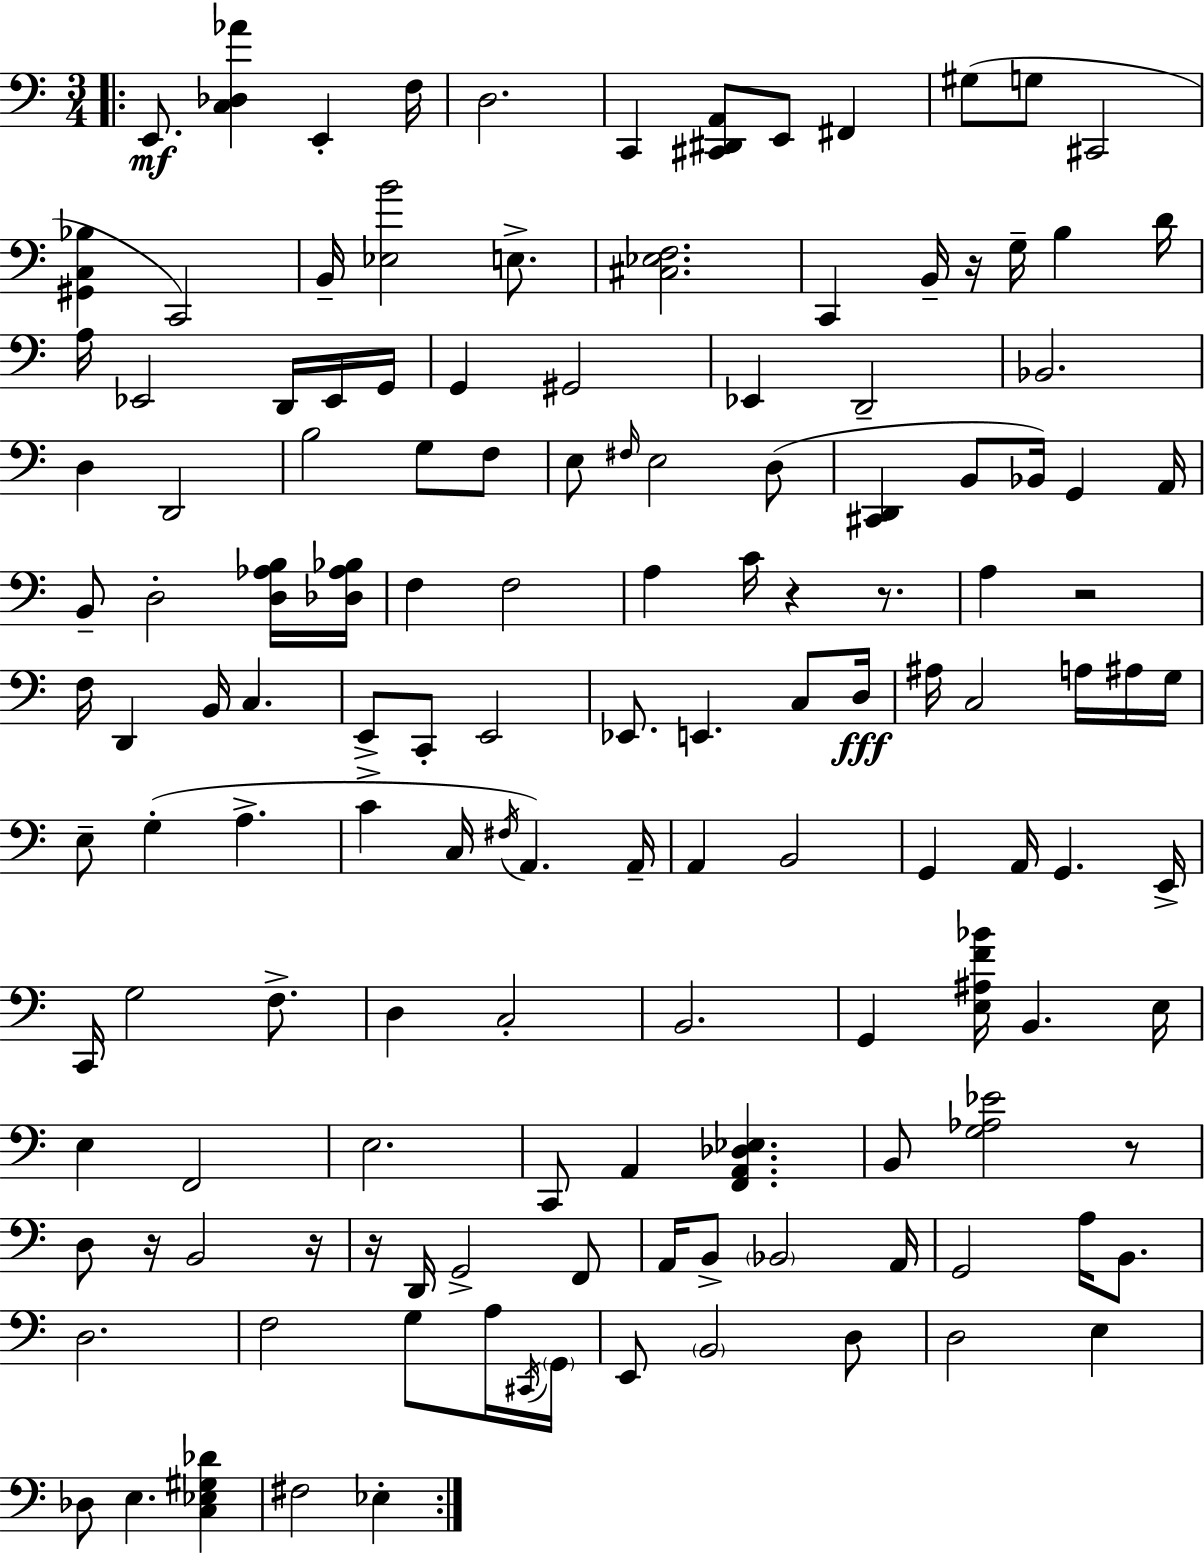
X:1
T:
M:3/4
L:1/8
K:Am clef=bass
|: !mf!E,,3/2 [C,_D,_A]2 .E,,2 F,/2 | D,6 | C,,2 [^C,,^D,,A,,] E,, ^F,,2 | (^G, =G, ^C,,4 |
[^G,,C,_B,]2 C,,4) | !tenuto!B,,/2 [_E,B]4 !accent!=E,3/2 | [^C,_E,F,]6 | C,,2 !tenuto!B,,/2 z/2 !tenuto!G,/2 B,2 D/2 |
A,/2 _E,,4 D,,/2 _E,,/2 G,,/2 | G,,2 ^G,,4 | _E,,2 !tenuto!D,,4 | _B,,6 |
D,2 D,,4 | B,4 G, F, | E, {^F,/2} E,4 (D, | [^C,,D,,]2 B,, _B,,/2) G,,2 A,,/2 |
!tenuto!B,, .D,4 [D,_A,B,]/2 [_D,_A,_B,]/2 | F,2 F,4 | A,2 C/2 z2 z3/2 | A,2 z4 |
F,/2 D,,2 B,,/2 C,3 | !accent!E,, .C,, E,,4 | _E,,3/2 =E,,3 C, !fff!D,/2 | ^A,/2 C,4 =A,/2 ^A,/2 G,/2 |
!tenuto!E, (.G,2 !accent!A,3 | !accent!C2 C,/2 {/^F,/2} A,,3) !tenuto!A,,/2 | A,,2 B,,4 | G,,2 A,,/2 G,,3 !accent!E,,/2 |
C,,/2 G,4 !accent!F,3/2 | D,2 .C,4 | B,,6 | G,,2 [E,^A,F_B]/2 =B,,3 E,/2 |
E,2 F,,4 | E,6 | C,, A,,2 [F,,A,,_D,_E,]3 | B,, [G,_A,_E]4 z |
D, z/2 B,,4 z/2 | z/2 D,,/2 !accent!G,,4 F,, | A,,/2 !accent!B,, _B,,4 A,,/2 | G,,4 A,/2 B,,3/2 |
D,6 | F,4 G, A,/2 {/^C,,/2} G,,/2 | E,, B,,4 D, | D,4 E,2 |
_D, E,3 [C,_E,^G,_D]2 | ^F,4 ._E,2 :|